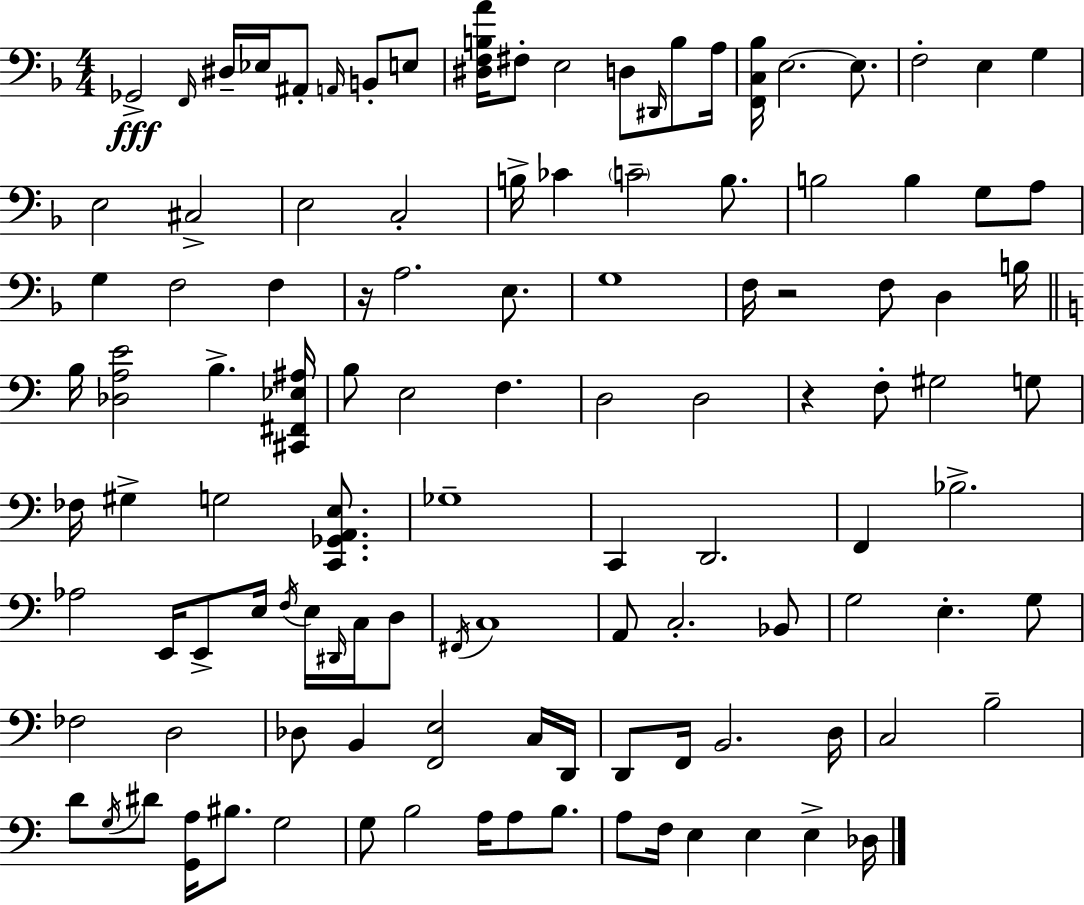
{
  \clef bass
  \numericTimeSignature
  \time 4/4
  \key d \minor
  ges,2->\fff \grace { f,16 } dis16-- ees16 ais,8-. \grace { a,16 } b,8-. e8 | <dis f b a'>16 fis8-. e2 d8 \grace { dis,16 } b8 a16 | <f, c bes>16 e2.~ e8. | f2-. e4 g4 | \break e2 cis2-> | e2 c2-. | b16-> ces'4 \parenthesize c'2-- b8. | b2 b4 g8 a8 | \break g4 f2 f4 | r16 a2. e8. | g1 | f16 r2 f8 d4 b16 | \break \bar "||" \break \key c \major b16 <des a e'>2 b4.-> <cis, fis, ees ais>16 | b8 e2 f4. | d2 d2 | r4 f8-. gis2 g8 | \break fes16 gis4-> g2 <c, ges, a, e>8. | ges1-- | c,4 d,2. | f,4 bes2.-> | \break aes2 e,16 e,8-> e16 \acciaccatura { f16 } e16 \grace { dis,16 } c16 d8 | \acciaccatura { fis,16 } c1 | a,8 c2.-. bes,8 | g2 e4.-. g8 | \break fes2 d2 | des8 b,4 <f, e>2 c16 d,16 | d,8 f,16 b,2. d16 | c2 b2-- | \break d'8 \acciaccatura { g16 } dis'8 <g, a>16 bis8. g2 | g8 b2 a16 a8 b8. | a8 f16 e4 e4 e4-> des16 | \bar "|."
}